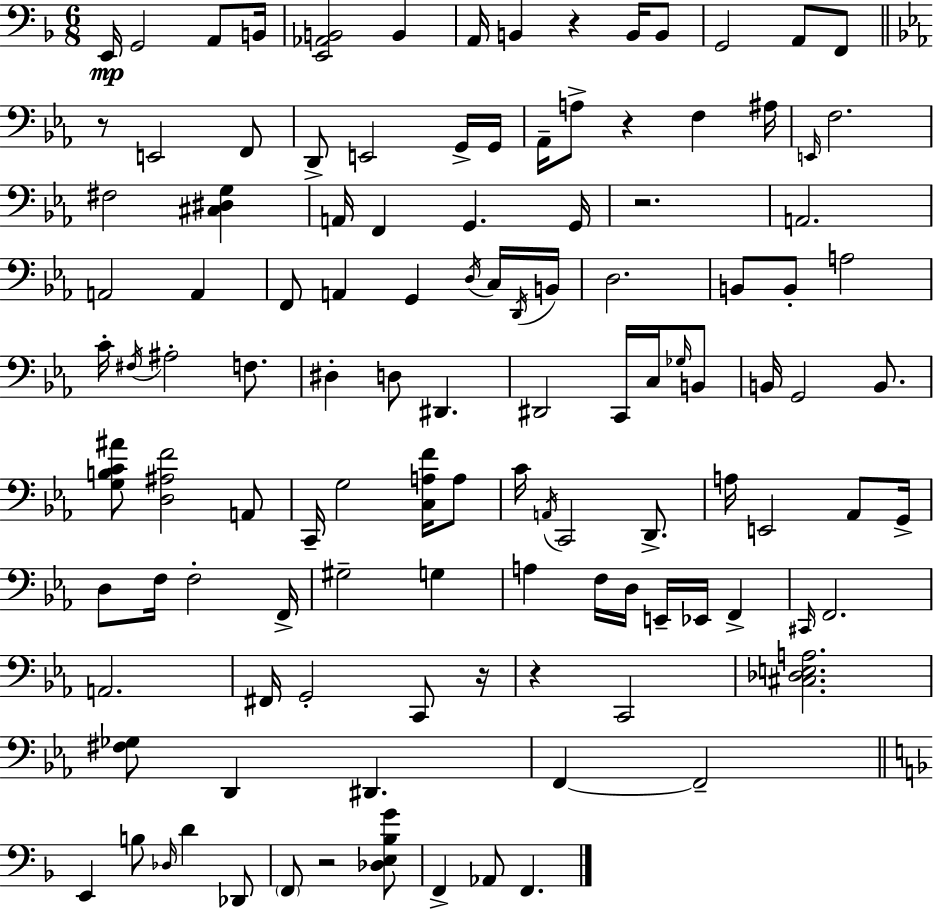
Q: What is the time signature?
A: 6/8